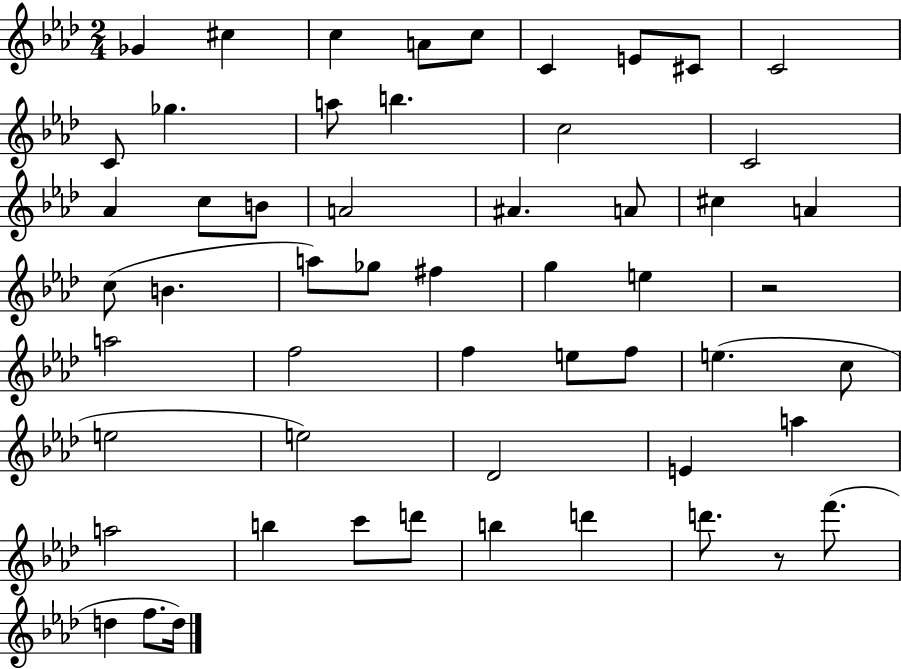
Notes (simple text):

Gb4/q C#5/q C5/q A4/e C5/e C4/q E4/e C#4/e C4/h C4/e Gb5/q. A5/e B5/q. C5/h C4/h Ab4/q C5/e B4/e A4/h A#4/q. A4/e C#5/q A4/q C5/e B4/q. A5/e Gb5/e F#5/q G5/q E5/q R/h A5/h F5/h F5/q E5/e F5/e E5/q. C5/e E5/h E5/h Db4/h E4/q A5/q A5/h B5/q C6/e D6/e B5/q D6/q D6/e. R/e F6/e. D5/q F5/e. D5/s